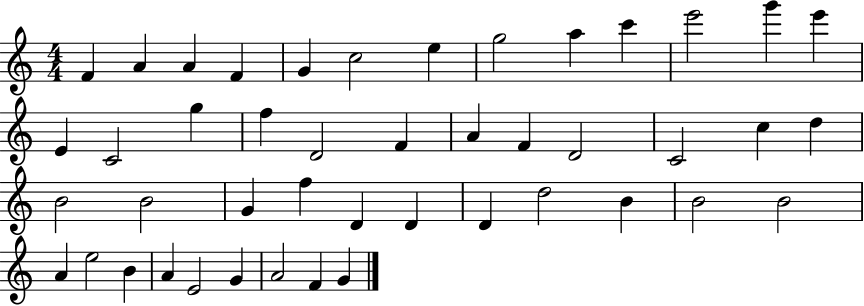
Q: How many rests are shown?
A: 0